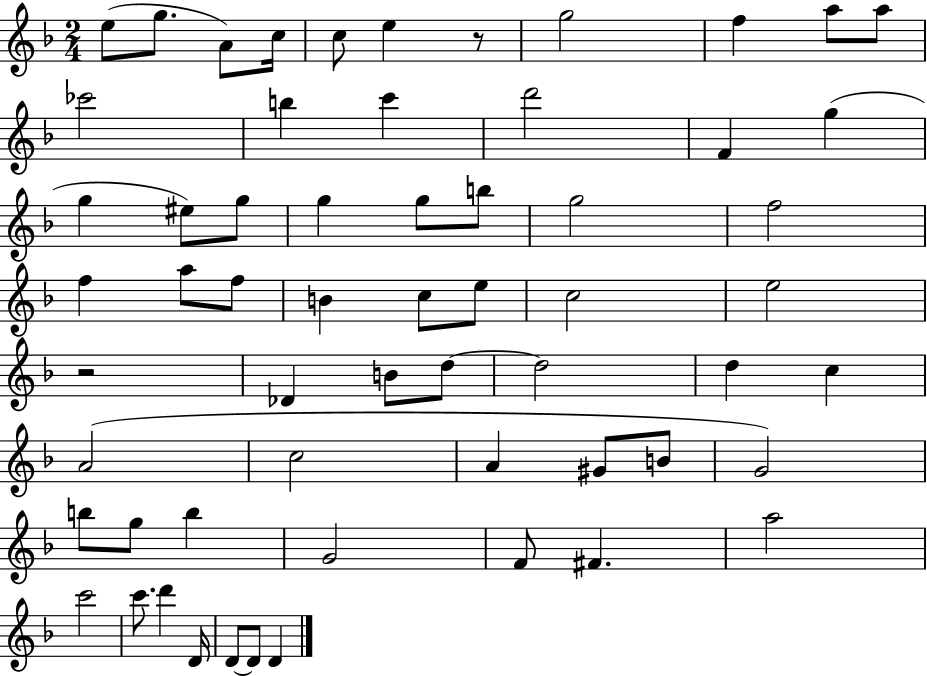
E5/e G5/e. A4/e C5/s C5/e E5/q R/e G5/h F5/q A5/e A5/e Cb6/h B5/q C6/q D6/h F4/q G5/q G5/q E#5/e G5/e G5/q G5/e B5/e G5/h F5/h F5/q A5/e F5/e B4/q C5/e E5/e C5/h E5/h R/h Db4/q B4/e D5/e D5/h D5/q C5/q A4/h C5/h A4/q G#4/e B4/e G4/h B5/e G5/e B5/q G4/h F4/e F#4/q. A5/h C6/h C6/e. D6/q D4/s D4/e D4/e D4/q